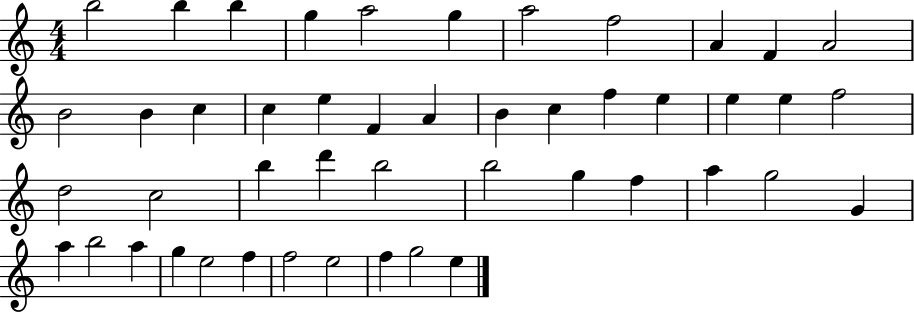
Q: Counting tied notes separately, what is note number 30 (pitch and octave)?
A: B5